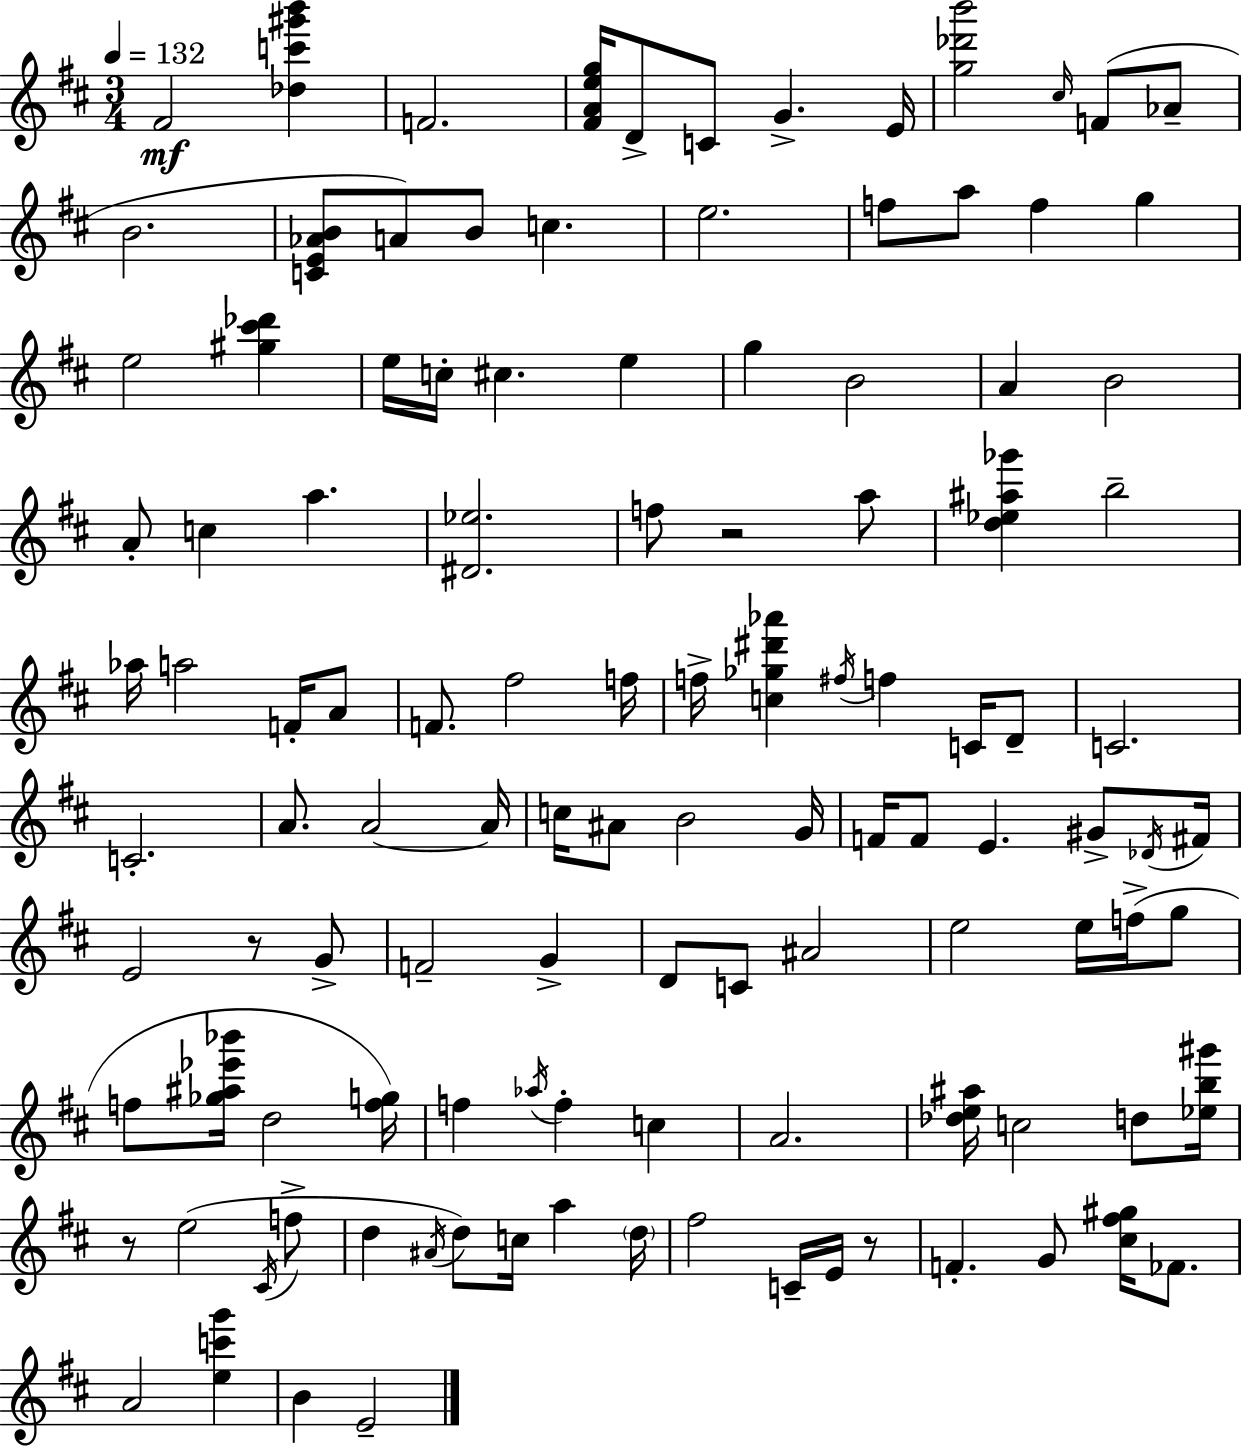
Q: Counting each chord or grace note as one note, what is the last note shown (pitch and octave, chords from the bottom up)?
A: E4